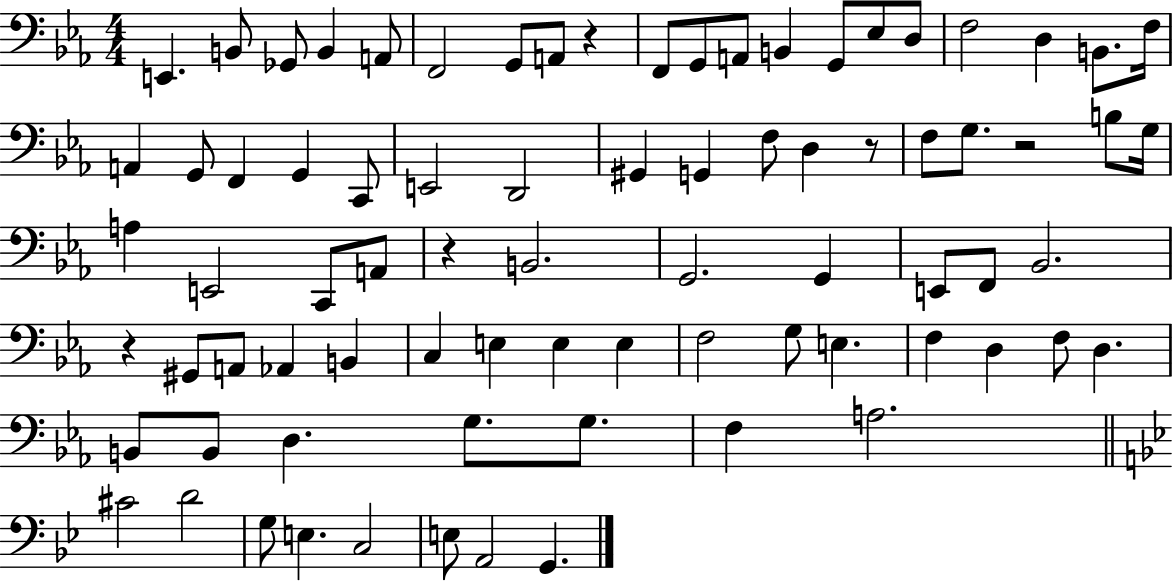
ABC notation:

X:1
T:
M:4/4
L:1/8
K:Eb clef=bass
=E,,3 =B,, _G,, =B,,2 =A,, | F,,4 G,, =A,, z2 | F,, G,, =A,, =B,,2 G,, E, D, | F,4 D,2 =B,,3/2 F,/2 |
=A,,2 G,, F,,2 G,,2 C,, | =E,,4 D,,4 | ^G,,2 =G,,2 F, D,2 z | F, G,3/2 z4 =B, G,/2 |
=A,2 =E,,4 C,, =A,, | z2 =B,,6 | G,,6 G,,2 | =E,, F,, B,,6 |
z2 ^G,, =A,, _A,,2 =B,,2 | C,2 =E,2 =E,2 =E,2 | F,4 G, =E,3 | F,2 D,2 F, D,3 |
=B,, =B,, D,3 G,3/2 G,3/2 | F,2 =A,6 ||
K:Gm clef=bass
^C4 D4 | G, =E,3 C,4 | =E, A,,4 G,,3 |]